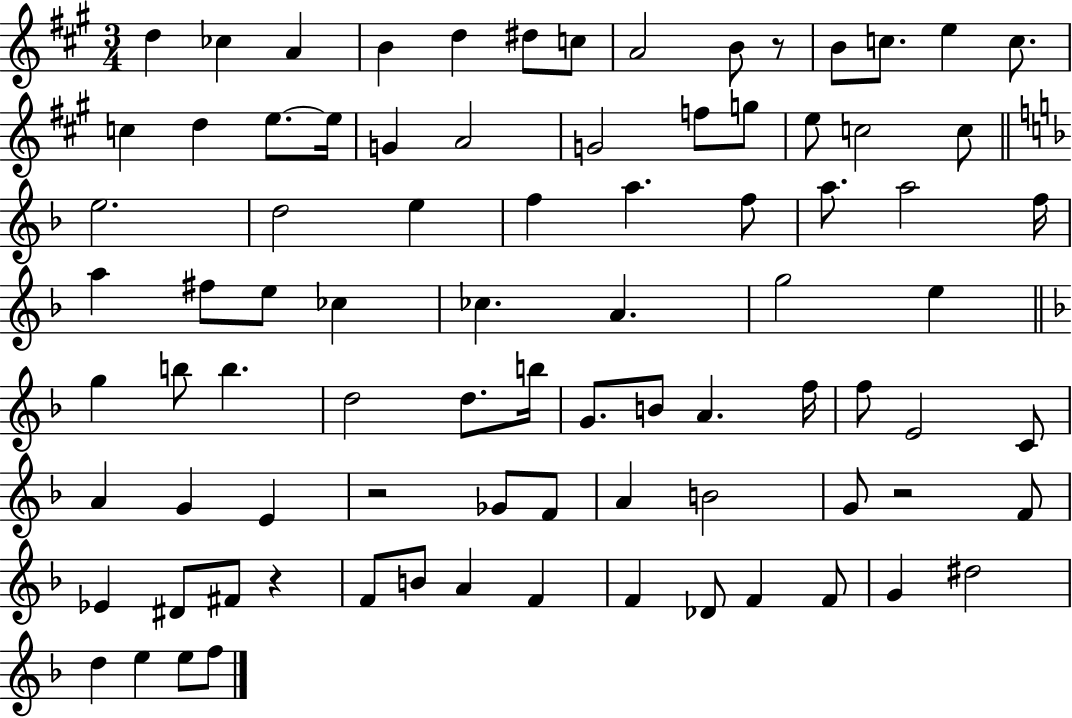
{
  \clef treble
  \numericTimeSignature
  \time 3/4
  \key a \major
  d''4 ces''4 a'4 | b'4 d''4 dis''8 c''8 | a'2 b'8 r8 | b'8 c''8. e''4 c''8. | \break c''4 d''4 e''8.~ e''16 | g'4 a'2 | g'2 f''8 g''8 | e''8 c''2 c''8 | \break \bar "||" \break \key f \major e''2. | d''2 e''4 | f''4 a''4. f''8 | a''8. a''2 f''16 | \break a''4 fis''8 e''8 ces''4 | ces''4. a'4. | g''2 e''4 | \bar "||" \break \key f \major g''4 b''8 b''4. | d''2 d''8. b''16 | g'8. b'8 a'4. f''16 | f''8 e'2 c'8 | \break a'4 g'4 e'4 | r2 ges'8 f'8 | a'4 b'2 | g'8 r2 f'8 | \break ees'4 dis'8 fis'8 r4 | f'8 b'8 a'4 f'4 | f'4 des'8 f'4 f'8 | g'4 dis''2 | \break d''4 e''4 e''8 f''8 | \bar "|."
}